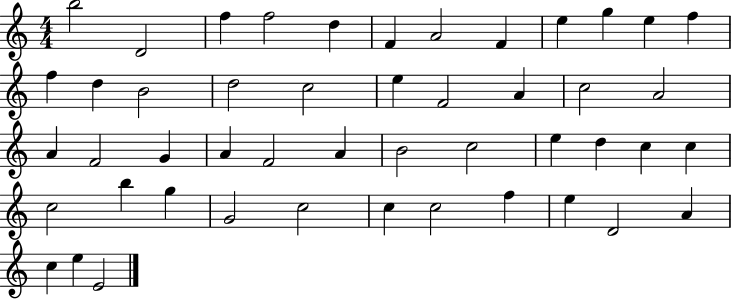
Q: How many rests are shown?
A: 0